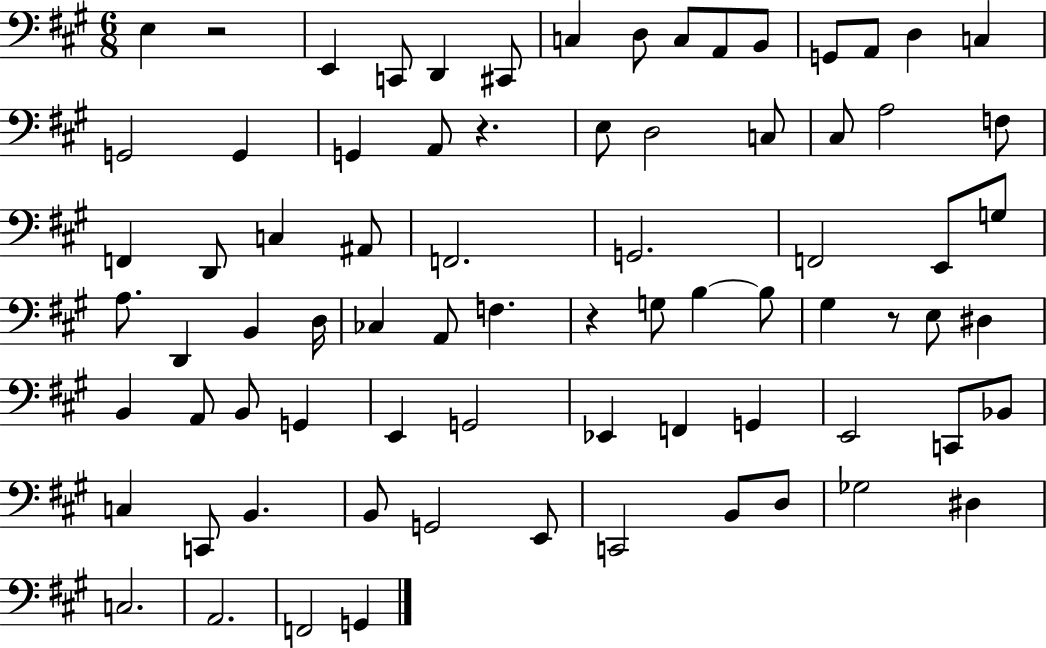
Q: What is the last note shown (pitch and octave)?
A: G2